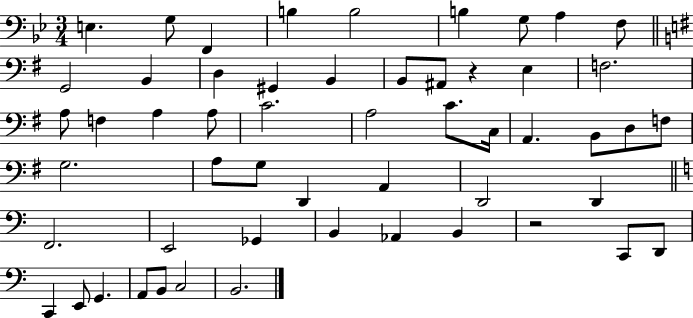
E3/q. G3/e F2/q B3/q B3/h B3/q G3/e A3/q F3/e G2/h B2/q D3/q G#2/q B2/q B2/e A#2/e R/q E3/q F3/h. A3/e F3/q A3/q A3/e C4/h. A3/h C4/e. C3/s A2/q. B2/e D3/e F3/e G3/h. A3/e G3/e D2/q A2/q D2/h D2/q F2/h. E2/h Gb2/q B2/q Ab2/q B2/q R/h C2/e D2/e C2/q E2/e G2/q. A2/e B2/e C3/h B2/h.